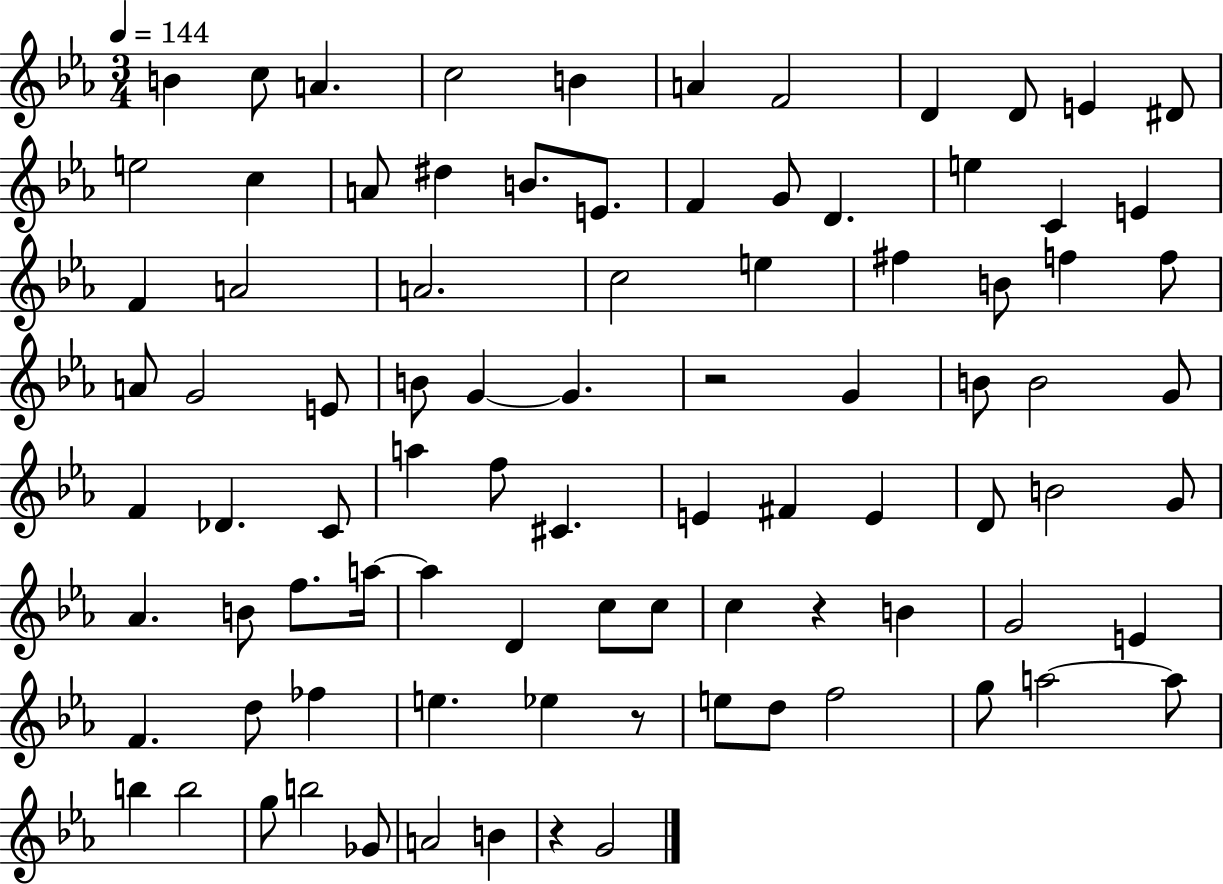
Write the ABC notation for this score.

X:1
T:
M:3/4
L:1/8
Q:1/4=144
K:Eb
=B2 c =A3 | c4 =B2 | =A2 F4 | D2 D =E2 ^D |
=e4 c2 | =A ^d2 =B3/2 =E3/2 | F2 G D3 | =e2 C2 =E2 |
F2 =A4 | =A6 | c4 =e2 | ^f2 =B =f2 =f |
=A G4 =E | =B G2- G3 | z4 G2 | =B =B4 G |
F2 _D3 C | =a2 f ^C3 | =E2 ^F2 =E2 | D =B4 G |
A3 =B f3/2 =a/2- | =a2 D2 c c | c2 z2 =B2 | G4 =E2 |
F3 d _f2 | =e3 _e2 z | =e d f4 | g =a4- =a |
=b2 =b4 | g =b4 _G | =A4 =B2 | z2 G4 |]